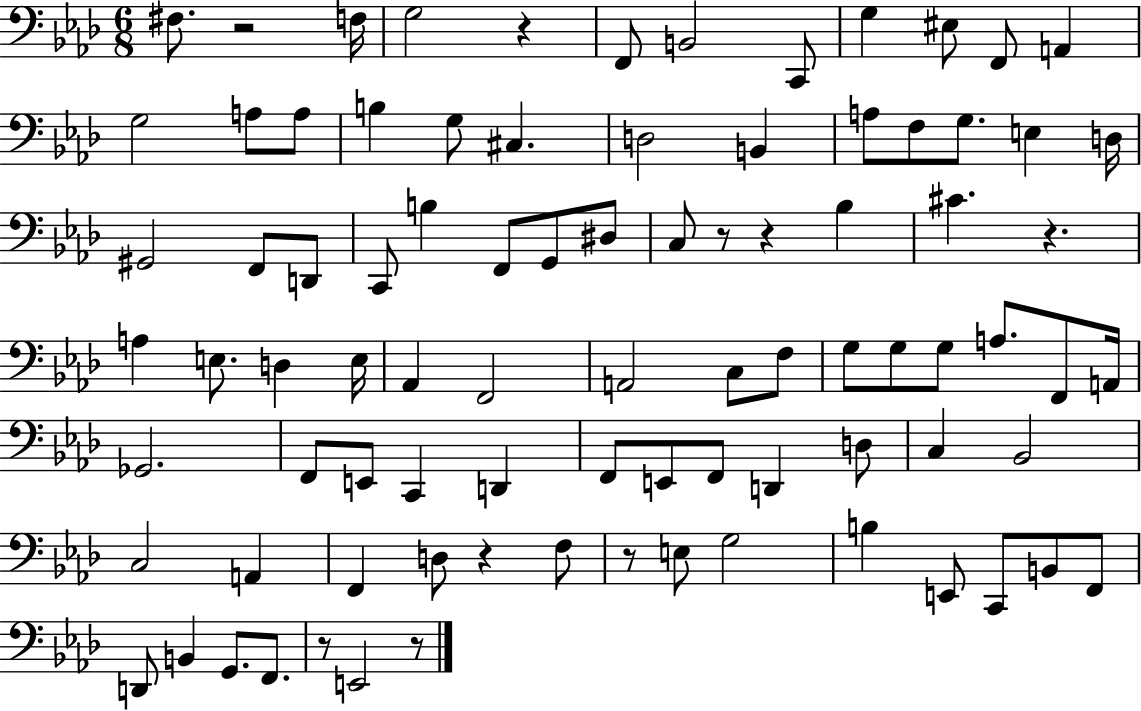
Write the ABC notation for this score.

X:1
T:
M:6/8
L:1/8
K:Ab clef=bass
^F,3/2 z4 =F,/2 | G,4 z2 | F,, =B,,4 C,, | G,2 ^E, F,, =A,,2 |
G,4 =A, =A, | =B,2 G, ^C,3 | =D,4 =B,,2 | =A, F, G,3/2 =E,2 =D,/2 |
^G,,4 F,, =D,, | C,, =B,2 F,, G,, ^D, | C, z z2 B,2 | ^C3 z3 |
=A,2 =E,3/2 =D,2 =E,/2 | A,,2 F,,4 | =A,,4 C, F, | G, G, G, =A,3/2 F,, =A,,/2 |
_G,,6 | F,, =E,, C,,2 =D,,2 | F,, =E,, F,, =D,,2 =D, | C,2 B,,4 |
C,4 =A,,2 | F,,2 =D, z2 F, | z =E, G,4 | =B,2 =E,, C,, =B,, F,, |
=D,, =B,,2 G,,3/2 F,,3/2 | z =E,,4 z |]